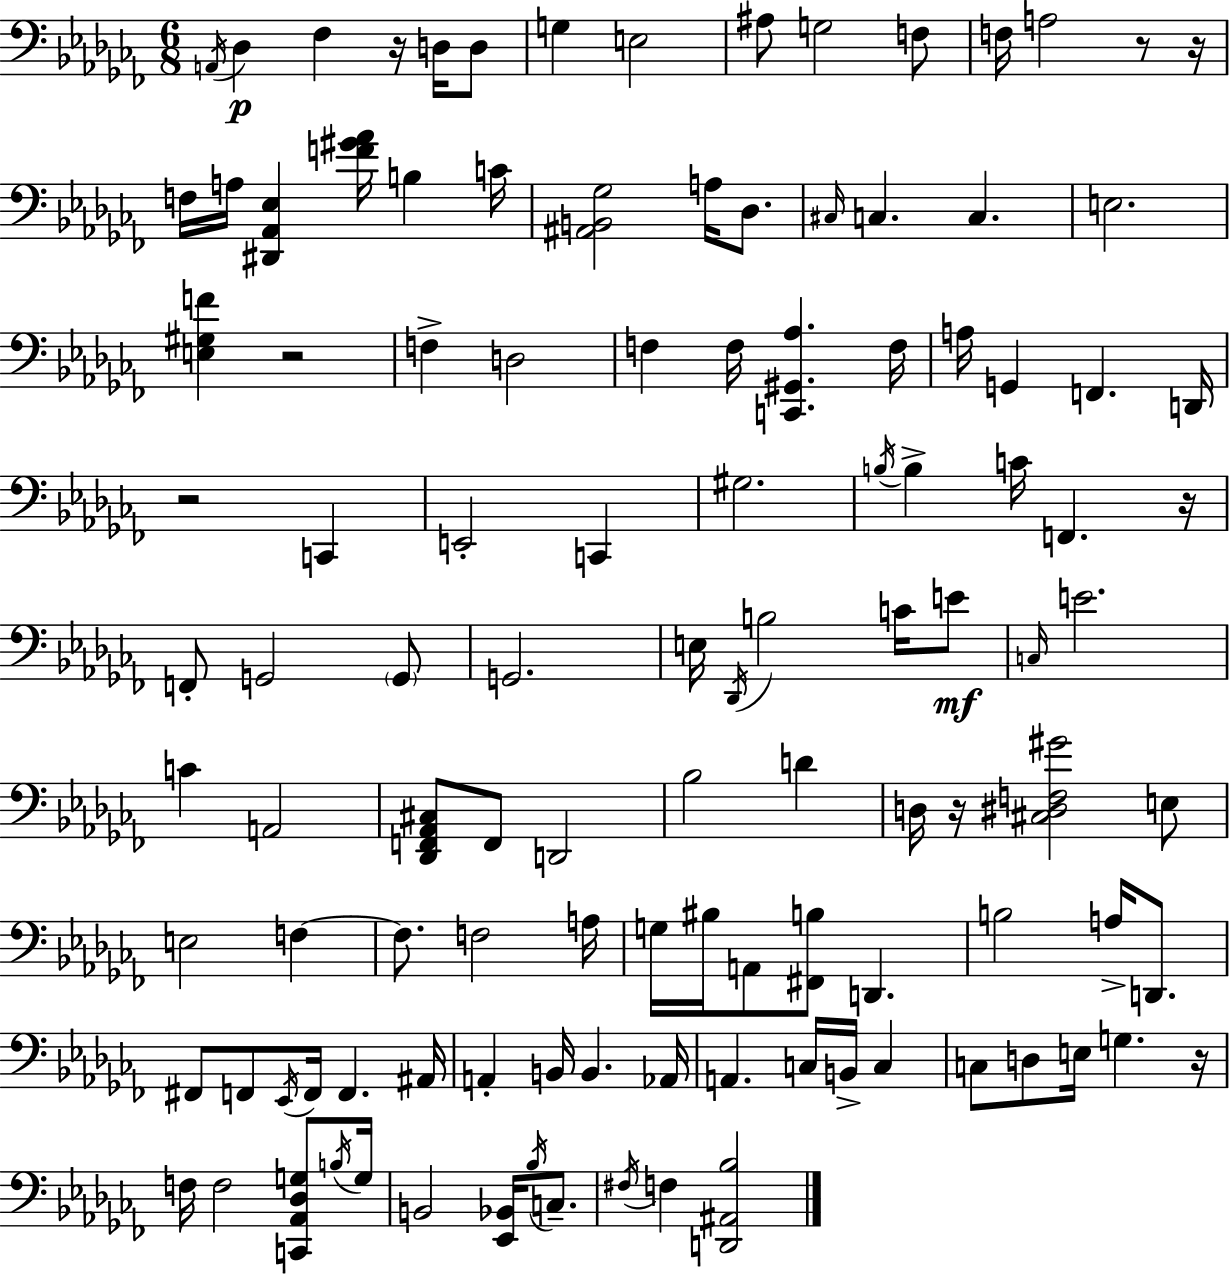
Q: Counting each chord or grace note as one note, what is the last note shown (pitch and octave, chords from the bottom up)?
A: [D2,A#2,Bb3]